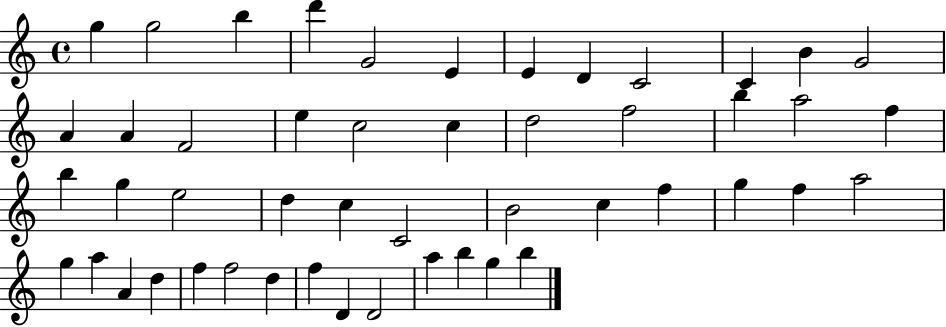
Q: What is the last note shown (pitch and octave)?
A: B5